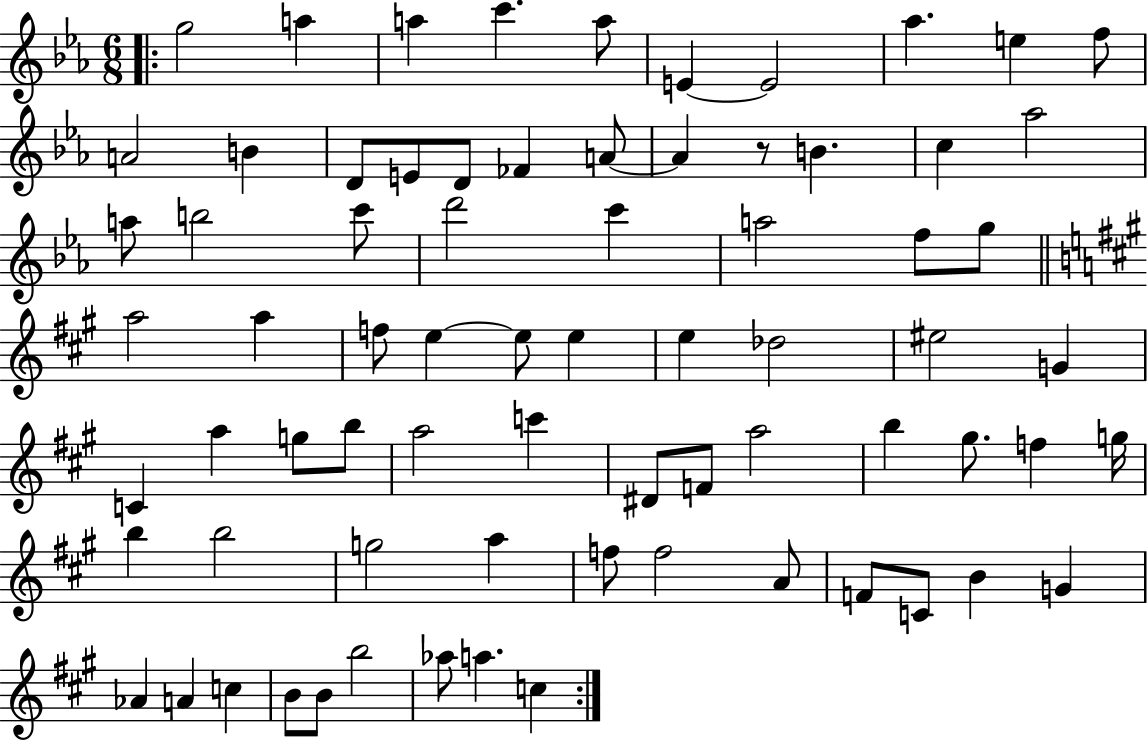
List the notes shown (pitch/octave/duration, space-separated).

G5/h A5/q A5/q C6/q. A5/e E4/q E4/h Ab5/q. E5/q F5/e A4/h B4/q D4/e E4/e D4/e Fb4/q A4/e A4/q R/e B4/q. C5/q Ab5/h A5/e B5/h C6/e D6/h C6/q A5/h F5/e G5/e A5/h A5/q F5/e E5/q E5/e E5/q E5/q Db5/h E#5/h G4/q C4/q A5/q G5/e B5/e A5/h C6/q D#4/e F4/e A5/h B5/q G#5/e. F5/q G5/s B5/q B5/h G5/h A5/q F5/e F5/h A4/e F4/e C4/e B4/q G4/q Ab4/q A4/q C5/q B4/e B4/e B5/h Ab5/e A5/q. C5/q